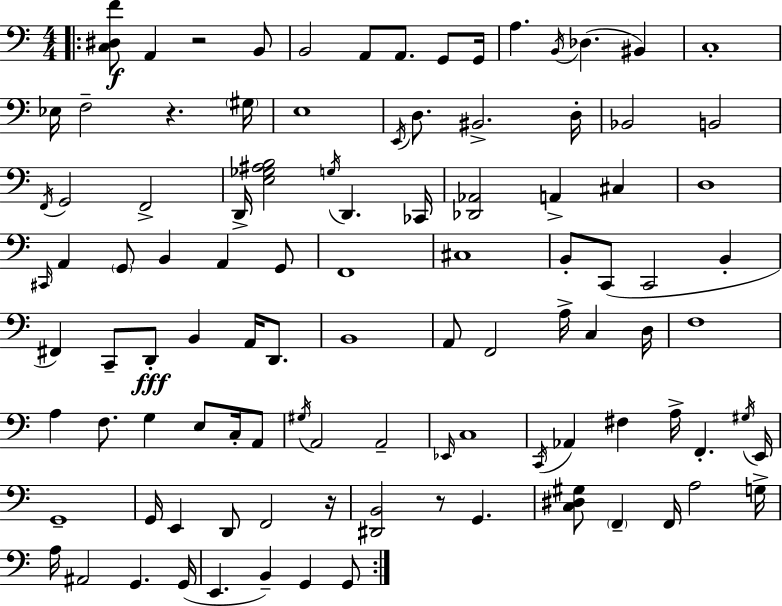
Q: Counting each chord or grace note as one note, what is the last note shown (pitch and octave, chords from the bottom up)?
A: G2